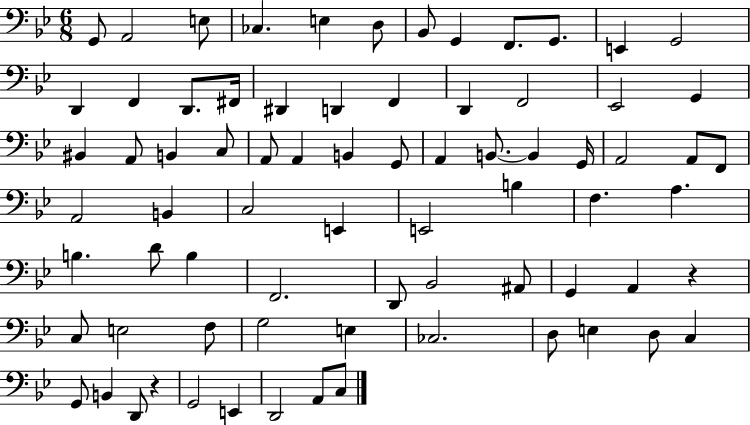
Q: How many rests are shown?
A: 2